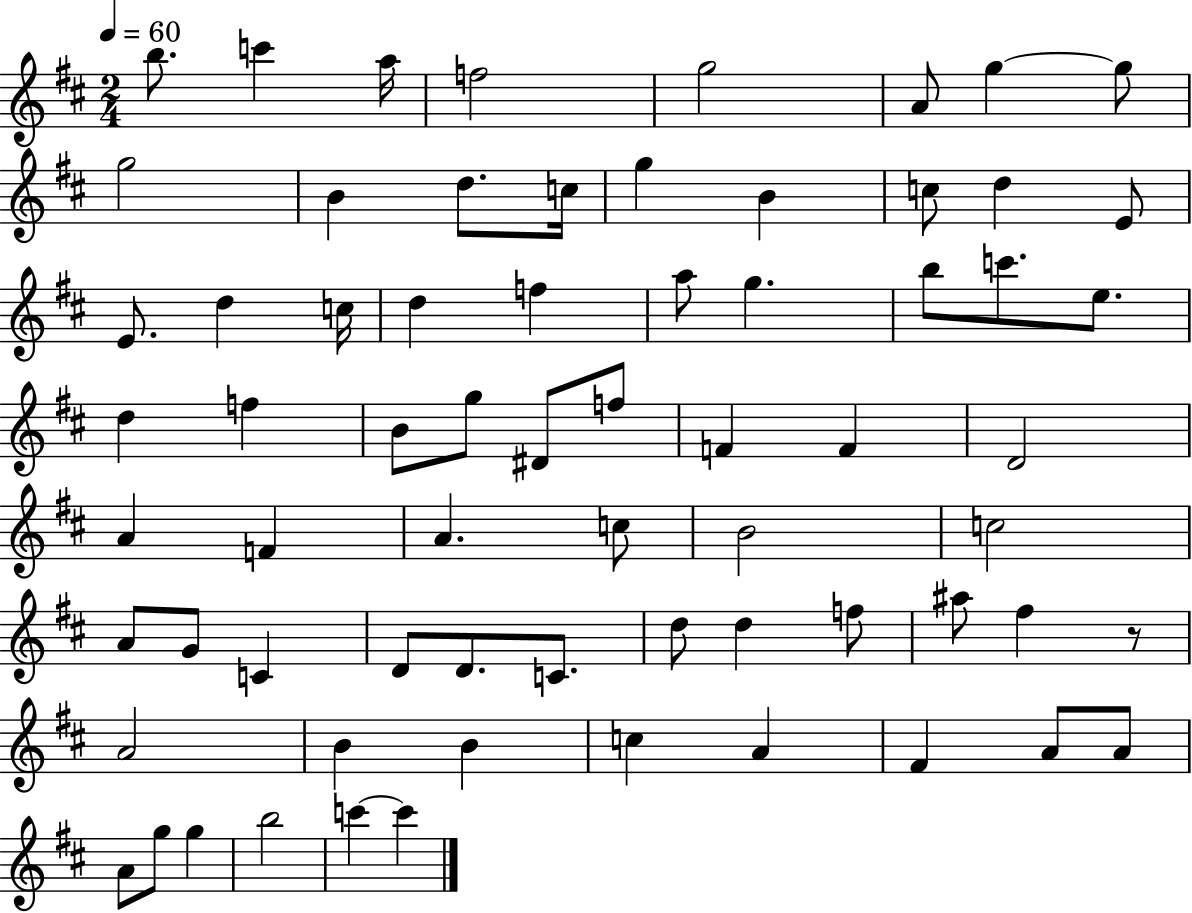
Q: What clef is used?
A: treble